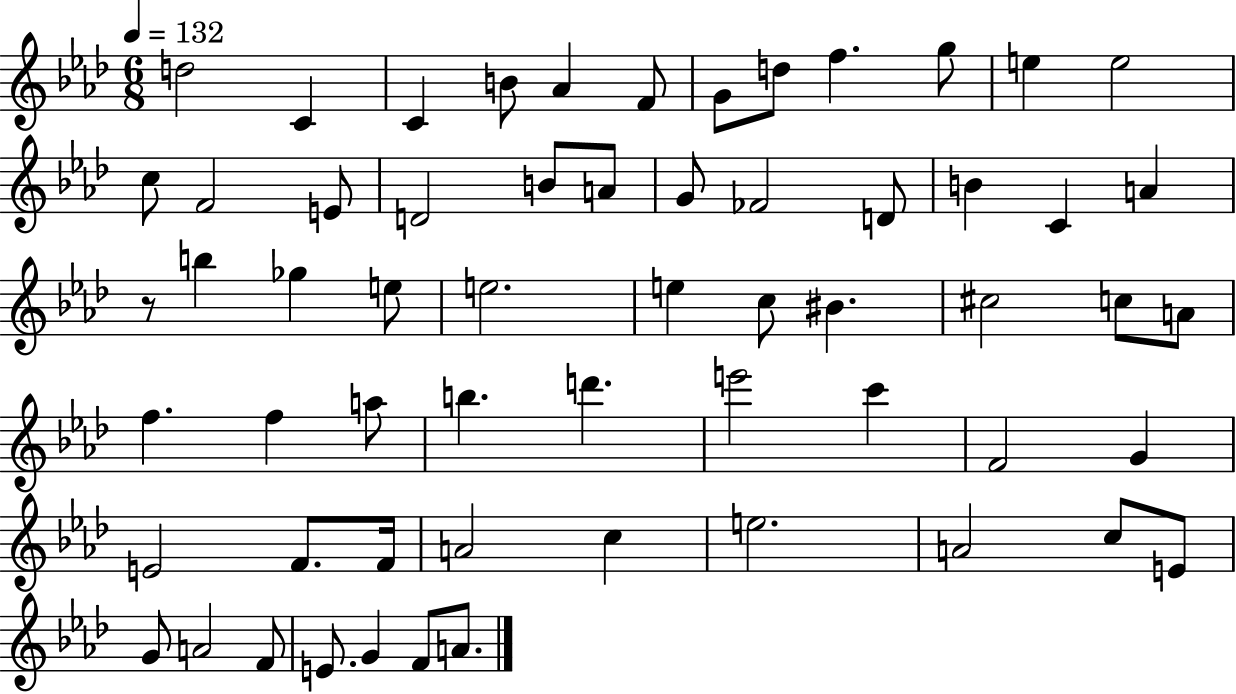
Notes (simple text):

D5/h C4/q C4/q B4/e Ab4/q F4/e G4/e D5/e F5/q. G5/e E5/q E5/h C5/e F4/h E4/e D4/h B4/e A4/e G4/e Fb4/h D4/e B4/q C4/q A4/q R/e B5/q Gb5/q E5/e E5/h. E5/q C5/e B#4/q. C#5/h C5/e A4/e F5/q. F5/q A5/e B5/q. D6/q. E6/h C6/q F4/h G4/q E4/h F4/e. F4/s A4/h C5/q E5/h. A4/h C5/e E4/e G4/e A4/h F4/e E4/e. G4/q F4/e A4/e.